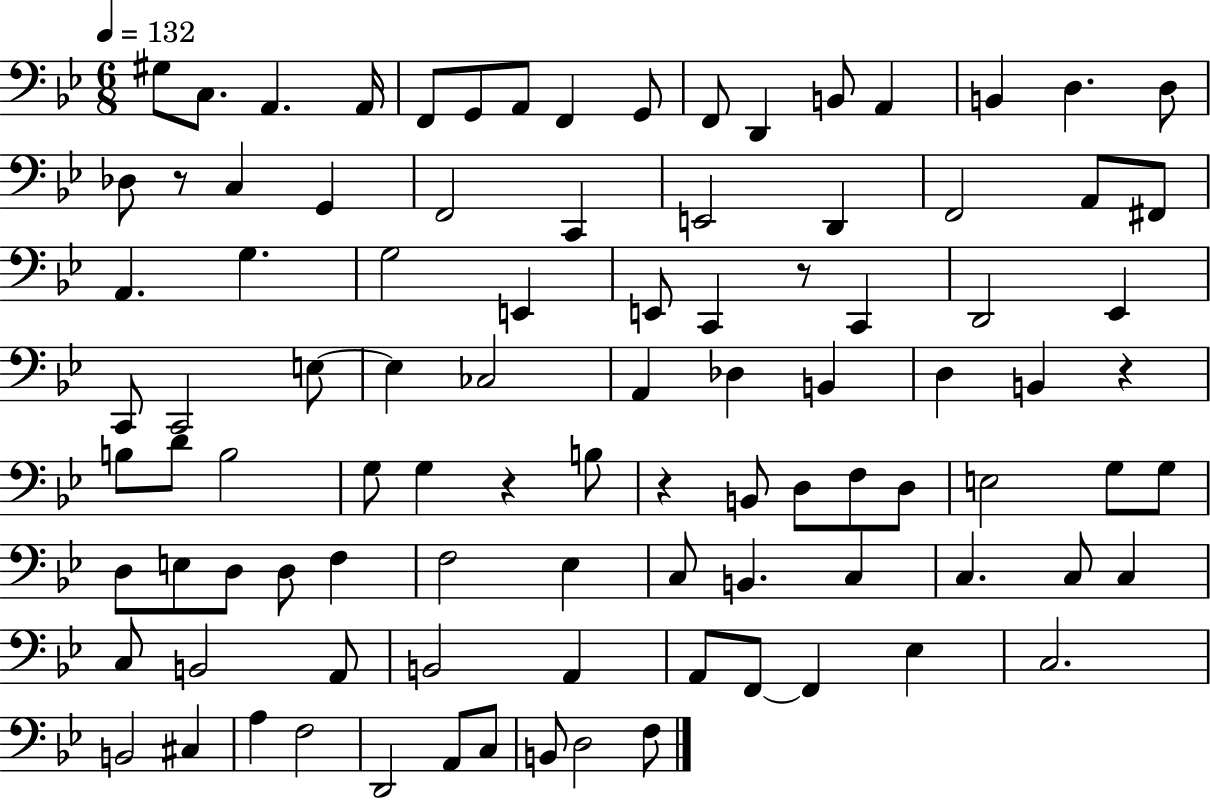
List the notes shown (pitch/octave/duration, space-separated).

G#3/e C3/e. A2/q. A2/s F2/e G2/e A2/e F2/q G2/e F2/e D2/q B2/e A2/q B2/q D3/q. D3/e Db3/e R/e C3/q G2/q F2/h C2/q E2/h D2/q F2/h A2/e F#2/e A2/q. G3/q. G3/h E2/q E2/e C2/q R/e C2/q D2/h Eb2/q C2/e C2/h E3/e E3/q Cb3/h A2/q Db3/q B2/q D3/q B2/q R/q B3/e D4/e B3/h G3/e G3/q R/q B3/e R/q B2/e D3/e F3/e D3/e E3/h G3/e G3/e D3/e E3/e D3/e D3/e F3/q F3/h Eb3/q C3/e B2/q. C3/q C3/q. C3/e C3/q C3/e B2/h A2/e B2/h A2/q A2/e F2/e F2/q Eb3/q C3/h. B2/h C#3/q A3/q F3/h D2/h A2/e C3/e B2/e D3/h F3/e